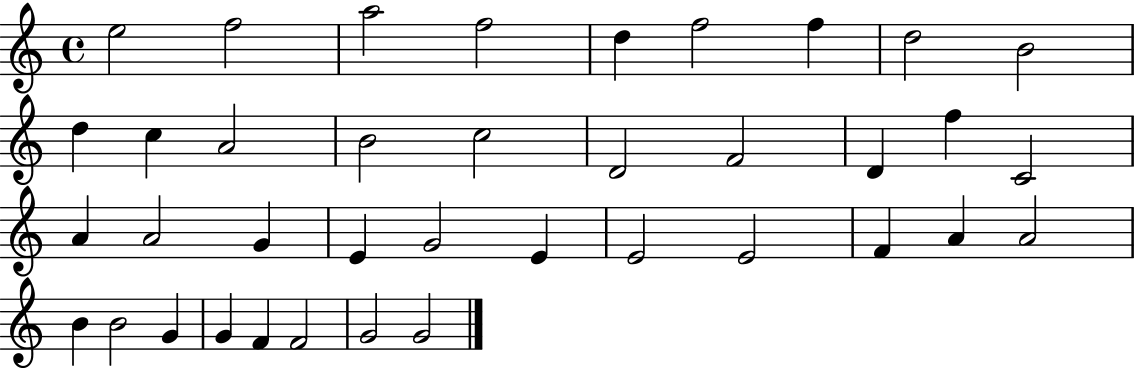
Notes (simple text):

E5/h F5/h A5/h F5/h D5/q F5/h F5/q D5/h B4/h D5/q C5/q A4/h B4/h C5/h D4/h F4/h D4/q F5/q C4/h A4/q A4/h G4/q E4/q G4/h E4/q E4/h E4/h F4/q A4/q A4/h B4/q B4/h G4/q G4/q F4/q F4/h G4/h G4/h